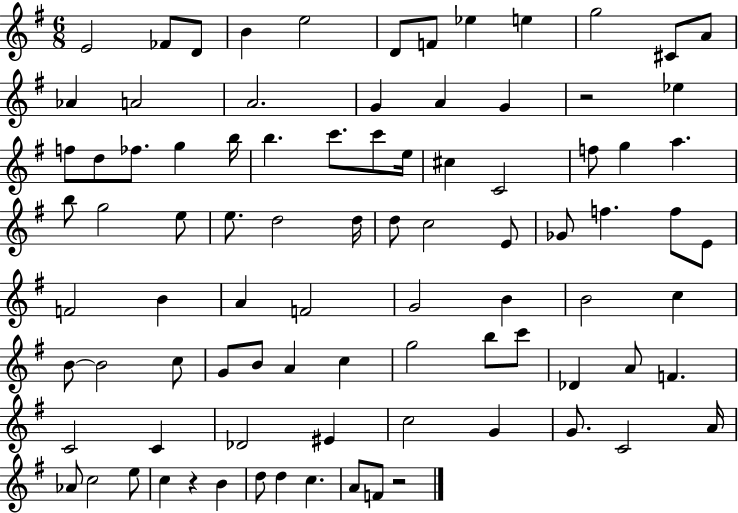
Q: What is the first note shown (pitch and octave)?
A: E4